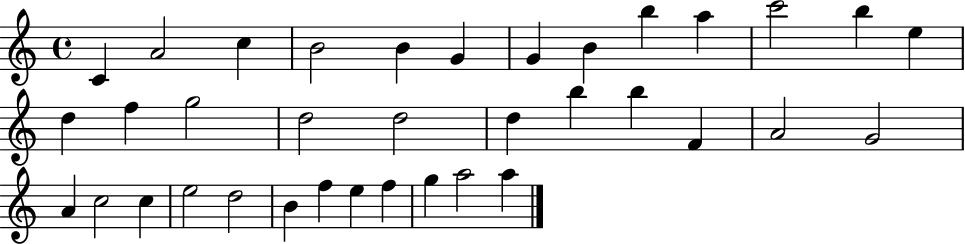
{
  \clef treble
  \time 4/4
  \defaultTimeSignature
  \key c \major
  c'4 a'2 c''4 | b'2 b'4 g'4 | g'4 b'4 b''4 a''4 | c'''2 b''4 e''4 | \break d''4 f''4 g''2 | d''2 d''2 | d''4 b''4 b''4 f'4 | a'2 g'2 | \break a'4 c''2 c''4 | e''2 d''2 | b'4 f''4 e''4 f''4 | g''4 a''2 a''4 | \break \bar "|."
}